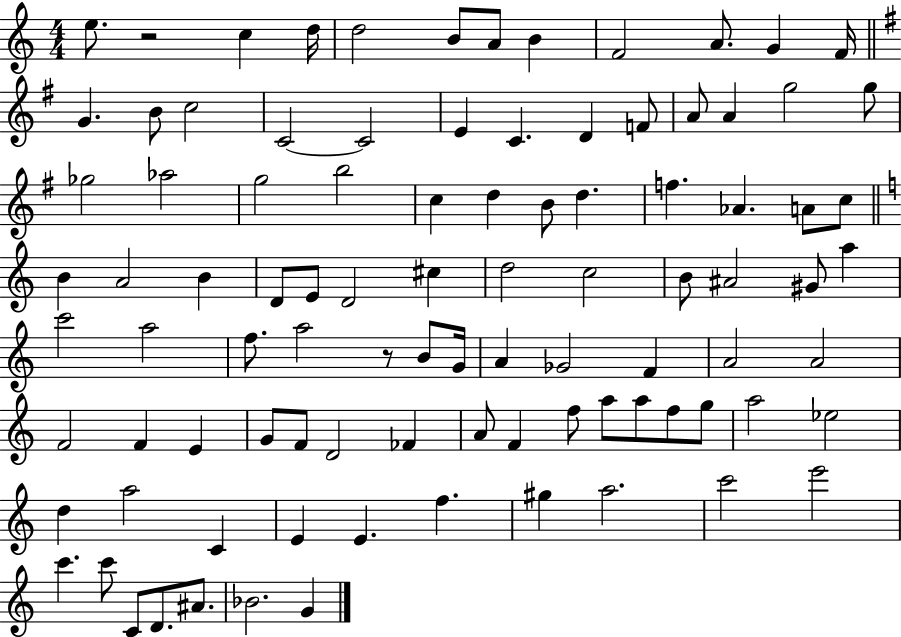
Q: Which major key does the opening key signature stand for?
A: C major